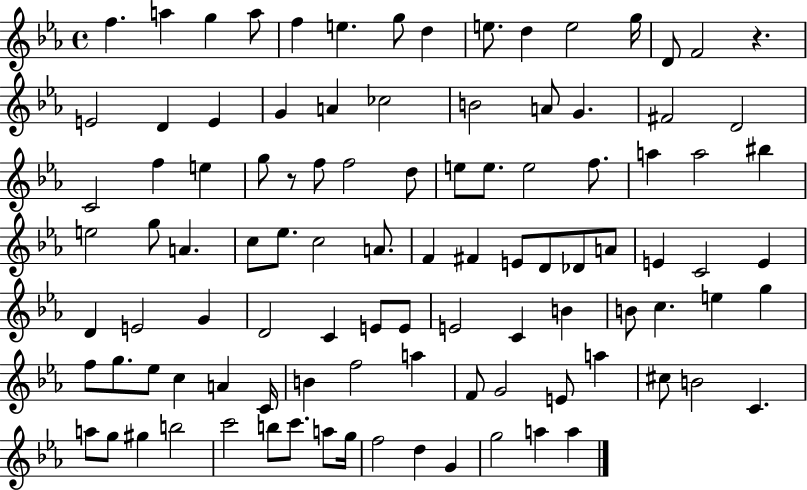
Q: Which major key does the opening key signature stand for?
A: Eb major